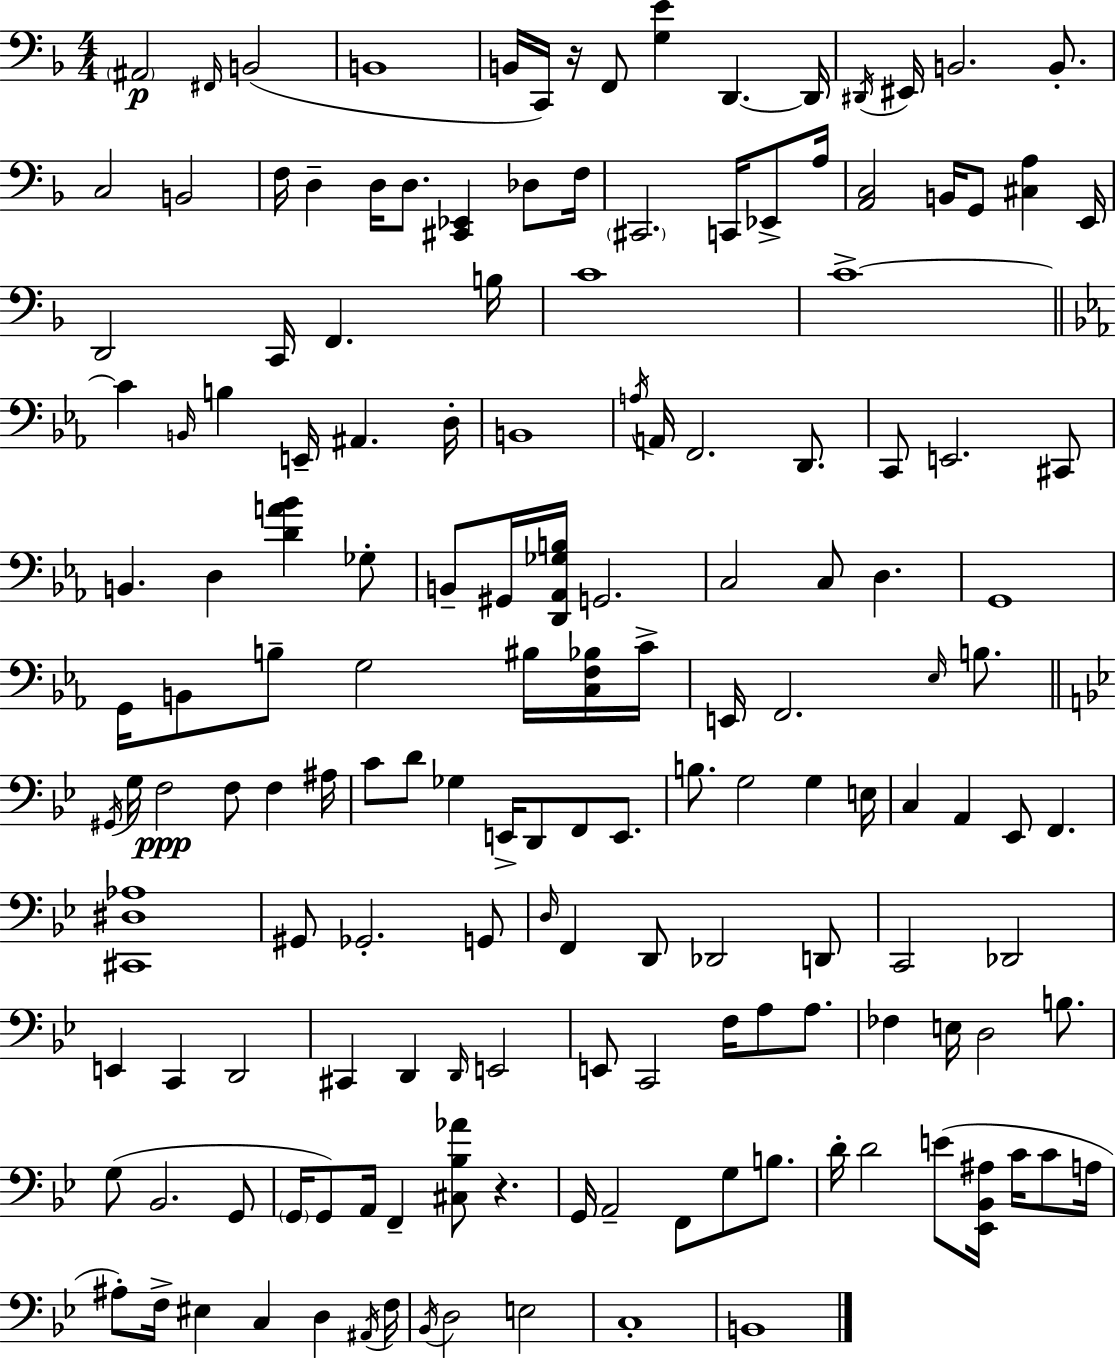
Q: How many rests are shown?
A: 2